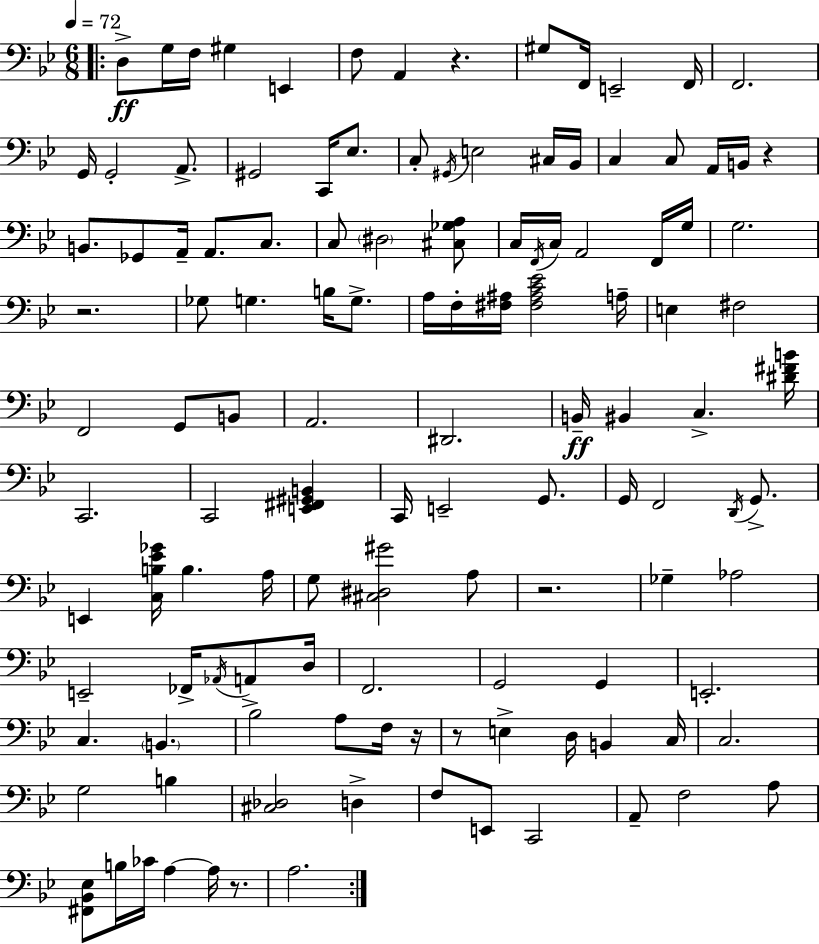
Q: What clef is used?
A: bass